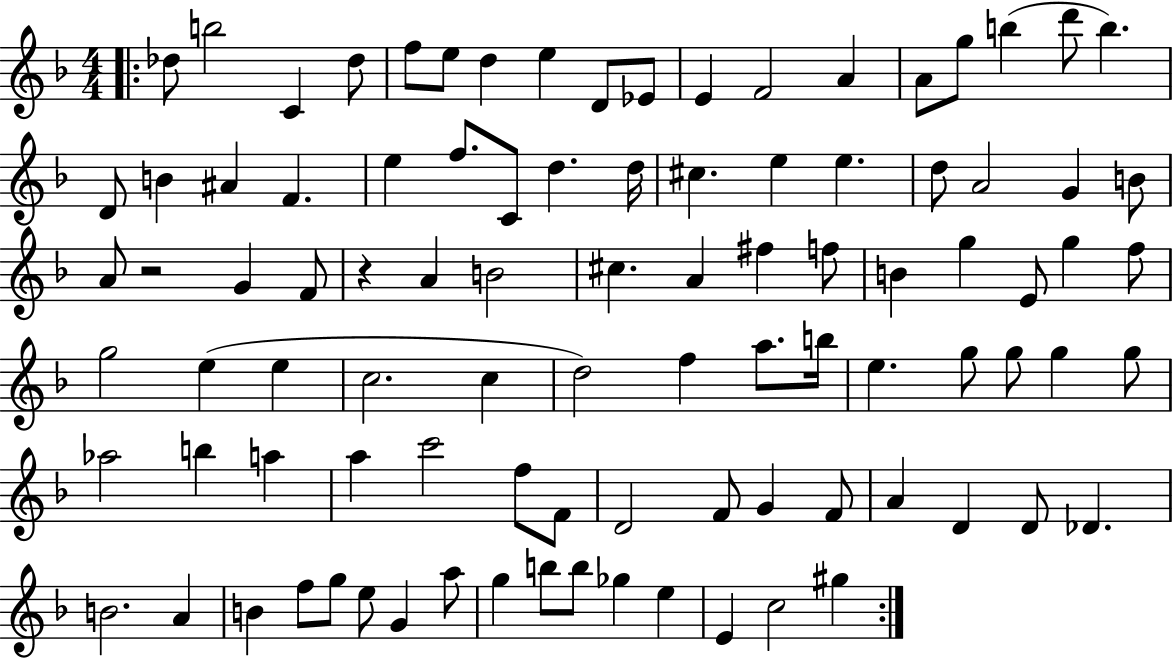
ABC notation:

X:1
T:
M:4/4
L:1/8
K:F
|: _d =b4 C2 _d | f e d2 e2 D _E | E2 F4 A2 | A g (=b2 d' =b3) |
D =B2 ^A2 F3 | e2 f3/2 C d3 d/2 | ^c3 e2 e3 | d A4 G2 =B |
A z4 G2 F | z2 A2 =B4 | ^c3 A2 ^f2 =f | =B2 g2 E g2 f |
g4 (e2 e2 | c6 c2 | d4) f2 a3/2 =b/2 | e3 g g g2 g |
_a4 =b2 =a2 | a2 c'4 f F | D4 F G2 F | A2 D2 D _D3 |
=B6 A2 | =B2 f g e G2 a | g2 =b =b _g2 e2 | E2 c4 ^g2 :|